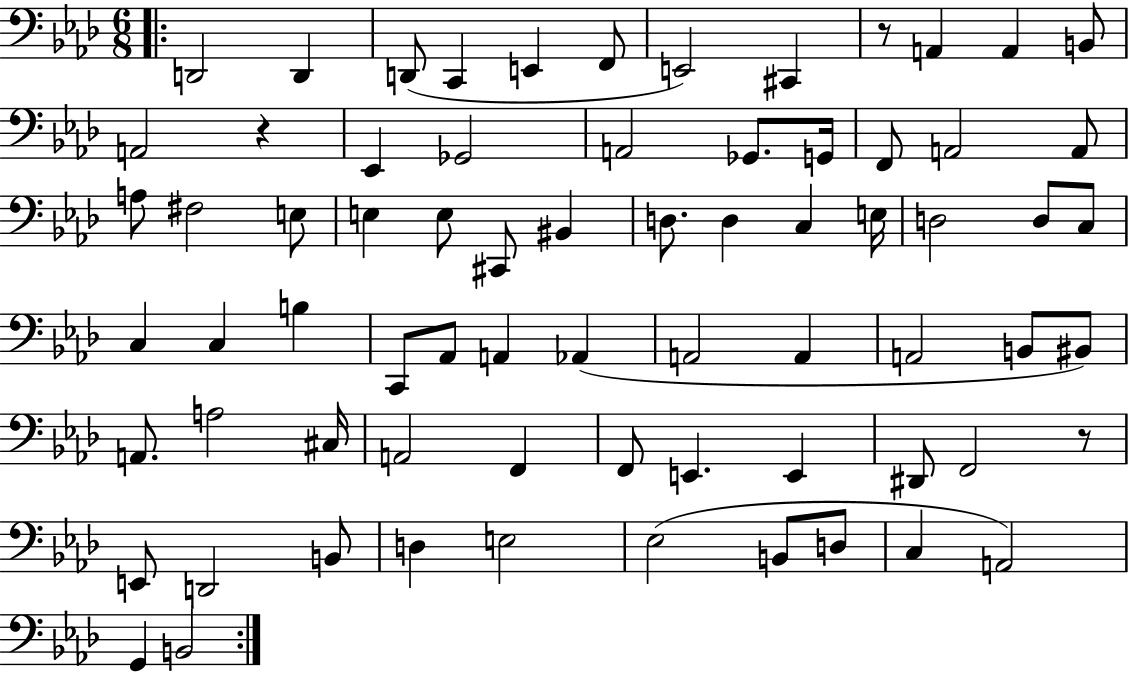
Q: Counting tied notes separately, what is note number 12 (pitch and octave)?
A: A2